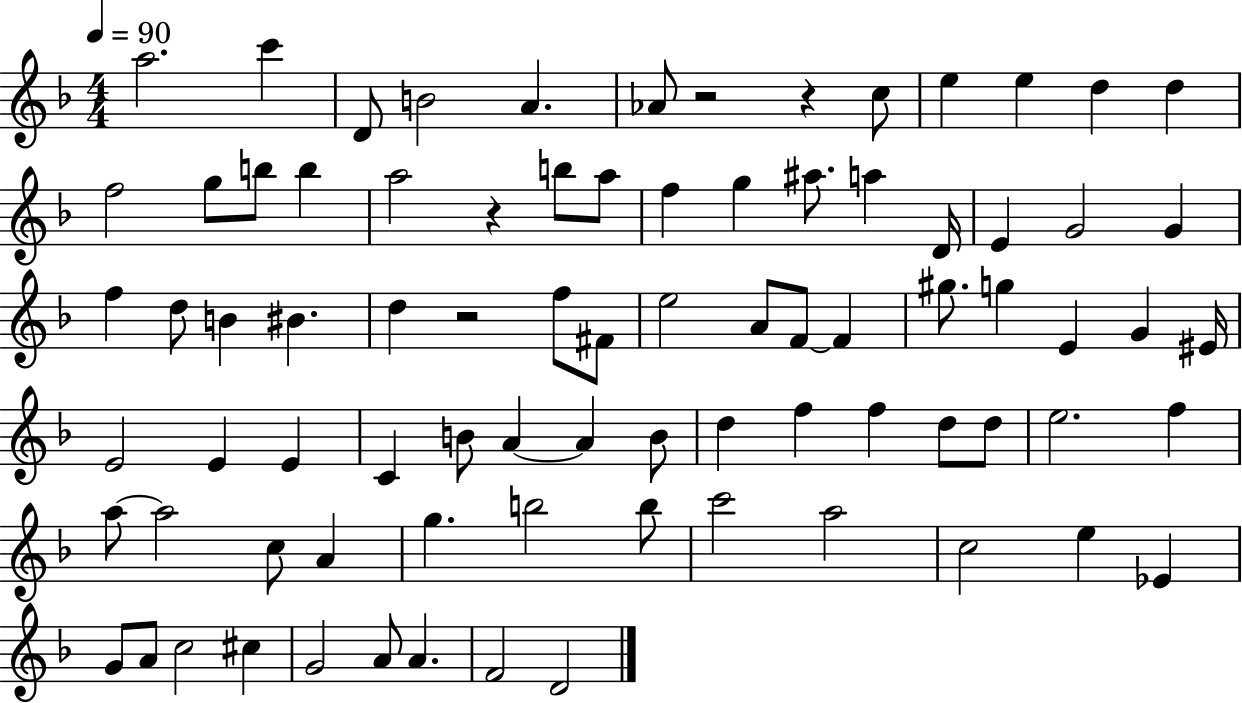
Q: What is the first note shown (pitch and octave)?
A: A5